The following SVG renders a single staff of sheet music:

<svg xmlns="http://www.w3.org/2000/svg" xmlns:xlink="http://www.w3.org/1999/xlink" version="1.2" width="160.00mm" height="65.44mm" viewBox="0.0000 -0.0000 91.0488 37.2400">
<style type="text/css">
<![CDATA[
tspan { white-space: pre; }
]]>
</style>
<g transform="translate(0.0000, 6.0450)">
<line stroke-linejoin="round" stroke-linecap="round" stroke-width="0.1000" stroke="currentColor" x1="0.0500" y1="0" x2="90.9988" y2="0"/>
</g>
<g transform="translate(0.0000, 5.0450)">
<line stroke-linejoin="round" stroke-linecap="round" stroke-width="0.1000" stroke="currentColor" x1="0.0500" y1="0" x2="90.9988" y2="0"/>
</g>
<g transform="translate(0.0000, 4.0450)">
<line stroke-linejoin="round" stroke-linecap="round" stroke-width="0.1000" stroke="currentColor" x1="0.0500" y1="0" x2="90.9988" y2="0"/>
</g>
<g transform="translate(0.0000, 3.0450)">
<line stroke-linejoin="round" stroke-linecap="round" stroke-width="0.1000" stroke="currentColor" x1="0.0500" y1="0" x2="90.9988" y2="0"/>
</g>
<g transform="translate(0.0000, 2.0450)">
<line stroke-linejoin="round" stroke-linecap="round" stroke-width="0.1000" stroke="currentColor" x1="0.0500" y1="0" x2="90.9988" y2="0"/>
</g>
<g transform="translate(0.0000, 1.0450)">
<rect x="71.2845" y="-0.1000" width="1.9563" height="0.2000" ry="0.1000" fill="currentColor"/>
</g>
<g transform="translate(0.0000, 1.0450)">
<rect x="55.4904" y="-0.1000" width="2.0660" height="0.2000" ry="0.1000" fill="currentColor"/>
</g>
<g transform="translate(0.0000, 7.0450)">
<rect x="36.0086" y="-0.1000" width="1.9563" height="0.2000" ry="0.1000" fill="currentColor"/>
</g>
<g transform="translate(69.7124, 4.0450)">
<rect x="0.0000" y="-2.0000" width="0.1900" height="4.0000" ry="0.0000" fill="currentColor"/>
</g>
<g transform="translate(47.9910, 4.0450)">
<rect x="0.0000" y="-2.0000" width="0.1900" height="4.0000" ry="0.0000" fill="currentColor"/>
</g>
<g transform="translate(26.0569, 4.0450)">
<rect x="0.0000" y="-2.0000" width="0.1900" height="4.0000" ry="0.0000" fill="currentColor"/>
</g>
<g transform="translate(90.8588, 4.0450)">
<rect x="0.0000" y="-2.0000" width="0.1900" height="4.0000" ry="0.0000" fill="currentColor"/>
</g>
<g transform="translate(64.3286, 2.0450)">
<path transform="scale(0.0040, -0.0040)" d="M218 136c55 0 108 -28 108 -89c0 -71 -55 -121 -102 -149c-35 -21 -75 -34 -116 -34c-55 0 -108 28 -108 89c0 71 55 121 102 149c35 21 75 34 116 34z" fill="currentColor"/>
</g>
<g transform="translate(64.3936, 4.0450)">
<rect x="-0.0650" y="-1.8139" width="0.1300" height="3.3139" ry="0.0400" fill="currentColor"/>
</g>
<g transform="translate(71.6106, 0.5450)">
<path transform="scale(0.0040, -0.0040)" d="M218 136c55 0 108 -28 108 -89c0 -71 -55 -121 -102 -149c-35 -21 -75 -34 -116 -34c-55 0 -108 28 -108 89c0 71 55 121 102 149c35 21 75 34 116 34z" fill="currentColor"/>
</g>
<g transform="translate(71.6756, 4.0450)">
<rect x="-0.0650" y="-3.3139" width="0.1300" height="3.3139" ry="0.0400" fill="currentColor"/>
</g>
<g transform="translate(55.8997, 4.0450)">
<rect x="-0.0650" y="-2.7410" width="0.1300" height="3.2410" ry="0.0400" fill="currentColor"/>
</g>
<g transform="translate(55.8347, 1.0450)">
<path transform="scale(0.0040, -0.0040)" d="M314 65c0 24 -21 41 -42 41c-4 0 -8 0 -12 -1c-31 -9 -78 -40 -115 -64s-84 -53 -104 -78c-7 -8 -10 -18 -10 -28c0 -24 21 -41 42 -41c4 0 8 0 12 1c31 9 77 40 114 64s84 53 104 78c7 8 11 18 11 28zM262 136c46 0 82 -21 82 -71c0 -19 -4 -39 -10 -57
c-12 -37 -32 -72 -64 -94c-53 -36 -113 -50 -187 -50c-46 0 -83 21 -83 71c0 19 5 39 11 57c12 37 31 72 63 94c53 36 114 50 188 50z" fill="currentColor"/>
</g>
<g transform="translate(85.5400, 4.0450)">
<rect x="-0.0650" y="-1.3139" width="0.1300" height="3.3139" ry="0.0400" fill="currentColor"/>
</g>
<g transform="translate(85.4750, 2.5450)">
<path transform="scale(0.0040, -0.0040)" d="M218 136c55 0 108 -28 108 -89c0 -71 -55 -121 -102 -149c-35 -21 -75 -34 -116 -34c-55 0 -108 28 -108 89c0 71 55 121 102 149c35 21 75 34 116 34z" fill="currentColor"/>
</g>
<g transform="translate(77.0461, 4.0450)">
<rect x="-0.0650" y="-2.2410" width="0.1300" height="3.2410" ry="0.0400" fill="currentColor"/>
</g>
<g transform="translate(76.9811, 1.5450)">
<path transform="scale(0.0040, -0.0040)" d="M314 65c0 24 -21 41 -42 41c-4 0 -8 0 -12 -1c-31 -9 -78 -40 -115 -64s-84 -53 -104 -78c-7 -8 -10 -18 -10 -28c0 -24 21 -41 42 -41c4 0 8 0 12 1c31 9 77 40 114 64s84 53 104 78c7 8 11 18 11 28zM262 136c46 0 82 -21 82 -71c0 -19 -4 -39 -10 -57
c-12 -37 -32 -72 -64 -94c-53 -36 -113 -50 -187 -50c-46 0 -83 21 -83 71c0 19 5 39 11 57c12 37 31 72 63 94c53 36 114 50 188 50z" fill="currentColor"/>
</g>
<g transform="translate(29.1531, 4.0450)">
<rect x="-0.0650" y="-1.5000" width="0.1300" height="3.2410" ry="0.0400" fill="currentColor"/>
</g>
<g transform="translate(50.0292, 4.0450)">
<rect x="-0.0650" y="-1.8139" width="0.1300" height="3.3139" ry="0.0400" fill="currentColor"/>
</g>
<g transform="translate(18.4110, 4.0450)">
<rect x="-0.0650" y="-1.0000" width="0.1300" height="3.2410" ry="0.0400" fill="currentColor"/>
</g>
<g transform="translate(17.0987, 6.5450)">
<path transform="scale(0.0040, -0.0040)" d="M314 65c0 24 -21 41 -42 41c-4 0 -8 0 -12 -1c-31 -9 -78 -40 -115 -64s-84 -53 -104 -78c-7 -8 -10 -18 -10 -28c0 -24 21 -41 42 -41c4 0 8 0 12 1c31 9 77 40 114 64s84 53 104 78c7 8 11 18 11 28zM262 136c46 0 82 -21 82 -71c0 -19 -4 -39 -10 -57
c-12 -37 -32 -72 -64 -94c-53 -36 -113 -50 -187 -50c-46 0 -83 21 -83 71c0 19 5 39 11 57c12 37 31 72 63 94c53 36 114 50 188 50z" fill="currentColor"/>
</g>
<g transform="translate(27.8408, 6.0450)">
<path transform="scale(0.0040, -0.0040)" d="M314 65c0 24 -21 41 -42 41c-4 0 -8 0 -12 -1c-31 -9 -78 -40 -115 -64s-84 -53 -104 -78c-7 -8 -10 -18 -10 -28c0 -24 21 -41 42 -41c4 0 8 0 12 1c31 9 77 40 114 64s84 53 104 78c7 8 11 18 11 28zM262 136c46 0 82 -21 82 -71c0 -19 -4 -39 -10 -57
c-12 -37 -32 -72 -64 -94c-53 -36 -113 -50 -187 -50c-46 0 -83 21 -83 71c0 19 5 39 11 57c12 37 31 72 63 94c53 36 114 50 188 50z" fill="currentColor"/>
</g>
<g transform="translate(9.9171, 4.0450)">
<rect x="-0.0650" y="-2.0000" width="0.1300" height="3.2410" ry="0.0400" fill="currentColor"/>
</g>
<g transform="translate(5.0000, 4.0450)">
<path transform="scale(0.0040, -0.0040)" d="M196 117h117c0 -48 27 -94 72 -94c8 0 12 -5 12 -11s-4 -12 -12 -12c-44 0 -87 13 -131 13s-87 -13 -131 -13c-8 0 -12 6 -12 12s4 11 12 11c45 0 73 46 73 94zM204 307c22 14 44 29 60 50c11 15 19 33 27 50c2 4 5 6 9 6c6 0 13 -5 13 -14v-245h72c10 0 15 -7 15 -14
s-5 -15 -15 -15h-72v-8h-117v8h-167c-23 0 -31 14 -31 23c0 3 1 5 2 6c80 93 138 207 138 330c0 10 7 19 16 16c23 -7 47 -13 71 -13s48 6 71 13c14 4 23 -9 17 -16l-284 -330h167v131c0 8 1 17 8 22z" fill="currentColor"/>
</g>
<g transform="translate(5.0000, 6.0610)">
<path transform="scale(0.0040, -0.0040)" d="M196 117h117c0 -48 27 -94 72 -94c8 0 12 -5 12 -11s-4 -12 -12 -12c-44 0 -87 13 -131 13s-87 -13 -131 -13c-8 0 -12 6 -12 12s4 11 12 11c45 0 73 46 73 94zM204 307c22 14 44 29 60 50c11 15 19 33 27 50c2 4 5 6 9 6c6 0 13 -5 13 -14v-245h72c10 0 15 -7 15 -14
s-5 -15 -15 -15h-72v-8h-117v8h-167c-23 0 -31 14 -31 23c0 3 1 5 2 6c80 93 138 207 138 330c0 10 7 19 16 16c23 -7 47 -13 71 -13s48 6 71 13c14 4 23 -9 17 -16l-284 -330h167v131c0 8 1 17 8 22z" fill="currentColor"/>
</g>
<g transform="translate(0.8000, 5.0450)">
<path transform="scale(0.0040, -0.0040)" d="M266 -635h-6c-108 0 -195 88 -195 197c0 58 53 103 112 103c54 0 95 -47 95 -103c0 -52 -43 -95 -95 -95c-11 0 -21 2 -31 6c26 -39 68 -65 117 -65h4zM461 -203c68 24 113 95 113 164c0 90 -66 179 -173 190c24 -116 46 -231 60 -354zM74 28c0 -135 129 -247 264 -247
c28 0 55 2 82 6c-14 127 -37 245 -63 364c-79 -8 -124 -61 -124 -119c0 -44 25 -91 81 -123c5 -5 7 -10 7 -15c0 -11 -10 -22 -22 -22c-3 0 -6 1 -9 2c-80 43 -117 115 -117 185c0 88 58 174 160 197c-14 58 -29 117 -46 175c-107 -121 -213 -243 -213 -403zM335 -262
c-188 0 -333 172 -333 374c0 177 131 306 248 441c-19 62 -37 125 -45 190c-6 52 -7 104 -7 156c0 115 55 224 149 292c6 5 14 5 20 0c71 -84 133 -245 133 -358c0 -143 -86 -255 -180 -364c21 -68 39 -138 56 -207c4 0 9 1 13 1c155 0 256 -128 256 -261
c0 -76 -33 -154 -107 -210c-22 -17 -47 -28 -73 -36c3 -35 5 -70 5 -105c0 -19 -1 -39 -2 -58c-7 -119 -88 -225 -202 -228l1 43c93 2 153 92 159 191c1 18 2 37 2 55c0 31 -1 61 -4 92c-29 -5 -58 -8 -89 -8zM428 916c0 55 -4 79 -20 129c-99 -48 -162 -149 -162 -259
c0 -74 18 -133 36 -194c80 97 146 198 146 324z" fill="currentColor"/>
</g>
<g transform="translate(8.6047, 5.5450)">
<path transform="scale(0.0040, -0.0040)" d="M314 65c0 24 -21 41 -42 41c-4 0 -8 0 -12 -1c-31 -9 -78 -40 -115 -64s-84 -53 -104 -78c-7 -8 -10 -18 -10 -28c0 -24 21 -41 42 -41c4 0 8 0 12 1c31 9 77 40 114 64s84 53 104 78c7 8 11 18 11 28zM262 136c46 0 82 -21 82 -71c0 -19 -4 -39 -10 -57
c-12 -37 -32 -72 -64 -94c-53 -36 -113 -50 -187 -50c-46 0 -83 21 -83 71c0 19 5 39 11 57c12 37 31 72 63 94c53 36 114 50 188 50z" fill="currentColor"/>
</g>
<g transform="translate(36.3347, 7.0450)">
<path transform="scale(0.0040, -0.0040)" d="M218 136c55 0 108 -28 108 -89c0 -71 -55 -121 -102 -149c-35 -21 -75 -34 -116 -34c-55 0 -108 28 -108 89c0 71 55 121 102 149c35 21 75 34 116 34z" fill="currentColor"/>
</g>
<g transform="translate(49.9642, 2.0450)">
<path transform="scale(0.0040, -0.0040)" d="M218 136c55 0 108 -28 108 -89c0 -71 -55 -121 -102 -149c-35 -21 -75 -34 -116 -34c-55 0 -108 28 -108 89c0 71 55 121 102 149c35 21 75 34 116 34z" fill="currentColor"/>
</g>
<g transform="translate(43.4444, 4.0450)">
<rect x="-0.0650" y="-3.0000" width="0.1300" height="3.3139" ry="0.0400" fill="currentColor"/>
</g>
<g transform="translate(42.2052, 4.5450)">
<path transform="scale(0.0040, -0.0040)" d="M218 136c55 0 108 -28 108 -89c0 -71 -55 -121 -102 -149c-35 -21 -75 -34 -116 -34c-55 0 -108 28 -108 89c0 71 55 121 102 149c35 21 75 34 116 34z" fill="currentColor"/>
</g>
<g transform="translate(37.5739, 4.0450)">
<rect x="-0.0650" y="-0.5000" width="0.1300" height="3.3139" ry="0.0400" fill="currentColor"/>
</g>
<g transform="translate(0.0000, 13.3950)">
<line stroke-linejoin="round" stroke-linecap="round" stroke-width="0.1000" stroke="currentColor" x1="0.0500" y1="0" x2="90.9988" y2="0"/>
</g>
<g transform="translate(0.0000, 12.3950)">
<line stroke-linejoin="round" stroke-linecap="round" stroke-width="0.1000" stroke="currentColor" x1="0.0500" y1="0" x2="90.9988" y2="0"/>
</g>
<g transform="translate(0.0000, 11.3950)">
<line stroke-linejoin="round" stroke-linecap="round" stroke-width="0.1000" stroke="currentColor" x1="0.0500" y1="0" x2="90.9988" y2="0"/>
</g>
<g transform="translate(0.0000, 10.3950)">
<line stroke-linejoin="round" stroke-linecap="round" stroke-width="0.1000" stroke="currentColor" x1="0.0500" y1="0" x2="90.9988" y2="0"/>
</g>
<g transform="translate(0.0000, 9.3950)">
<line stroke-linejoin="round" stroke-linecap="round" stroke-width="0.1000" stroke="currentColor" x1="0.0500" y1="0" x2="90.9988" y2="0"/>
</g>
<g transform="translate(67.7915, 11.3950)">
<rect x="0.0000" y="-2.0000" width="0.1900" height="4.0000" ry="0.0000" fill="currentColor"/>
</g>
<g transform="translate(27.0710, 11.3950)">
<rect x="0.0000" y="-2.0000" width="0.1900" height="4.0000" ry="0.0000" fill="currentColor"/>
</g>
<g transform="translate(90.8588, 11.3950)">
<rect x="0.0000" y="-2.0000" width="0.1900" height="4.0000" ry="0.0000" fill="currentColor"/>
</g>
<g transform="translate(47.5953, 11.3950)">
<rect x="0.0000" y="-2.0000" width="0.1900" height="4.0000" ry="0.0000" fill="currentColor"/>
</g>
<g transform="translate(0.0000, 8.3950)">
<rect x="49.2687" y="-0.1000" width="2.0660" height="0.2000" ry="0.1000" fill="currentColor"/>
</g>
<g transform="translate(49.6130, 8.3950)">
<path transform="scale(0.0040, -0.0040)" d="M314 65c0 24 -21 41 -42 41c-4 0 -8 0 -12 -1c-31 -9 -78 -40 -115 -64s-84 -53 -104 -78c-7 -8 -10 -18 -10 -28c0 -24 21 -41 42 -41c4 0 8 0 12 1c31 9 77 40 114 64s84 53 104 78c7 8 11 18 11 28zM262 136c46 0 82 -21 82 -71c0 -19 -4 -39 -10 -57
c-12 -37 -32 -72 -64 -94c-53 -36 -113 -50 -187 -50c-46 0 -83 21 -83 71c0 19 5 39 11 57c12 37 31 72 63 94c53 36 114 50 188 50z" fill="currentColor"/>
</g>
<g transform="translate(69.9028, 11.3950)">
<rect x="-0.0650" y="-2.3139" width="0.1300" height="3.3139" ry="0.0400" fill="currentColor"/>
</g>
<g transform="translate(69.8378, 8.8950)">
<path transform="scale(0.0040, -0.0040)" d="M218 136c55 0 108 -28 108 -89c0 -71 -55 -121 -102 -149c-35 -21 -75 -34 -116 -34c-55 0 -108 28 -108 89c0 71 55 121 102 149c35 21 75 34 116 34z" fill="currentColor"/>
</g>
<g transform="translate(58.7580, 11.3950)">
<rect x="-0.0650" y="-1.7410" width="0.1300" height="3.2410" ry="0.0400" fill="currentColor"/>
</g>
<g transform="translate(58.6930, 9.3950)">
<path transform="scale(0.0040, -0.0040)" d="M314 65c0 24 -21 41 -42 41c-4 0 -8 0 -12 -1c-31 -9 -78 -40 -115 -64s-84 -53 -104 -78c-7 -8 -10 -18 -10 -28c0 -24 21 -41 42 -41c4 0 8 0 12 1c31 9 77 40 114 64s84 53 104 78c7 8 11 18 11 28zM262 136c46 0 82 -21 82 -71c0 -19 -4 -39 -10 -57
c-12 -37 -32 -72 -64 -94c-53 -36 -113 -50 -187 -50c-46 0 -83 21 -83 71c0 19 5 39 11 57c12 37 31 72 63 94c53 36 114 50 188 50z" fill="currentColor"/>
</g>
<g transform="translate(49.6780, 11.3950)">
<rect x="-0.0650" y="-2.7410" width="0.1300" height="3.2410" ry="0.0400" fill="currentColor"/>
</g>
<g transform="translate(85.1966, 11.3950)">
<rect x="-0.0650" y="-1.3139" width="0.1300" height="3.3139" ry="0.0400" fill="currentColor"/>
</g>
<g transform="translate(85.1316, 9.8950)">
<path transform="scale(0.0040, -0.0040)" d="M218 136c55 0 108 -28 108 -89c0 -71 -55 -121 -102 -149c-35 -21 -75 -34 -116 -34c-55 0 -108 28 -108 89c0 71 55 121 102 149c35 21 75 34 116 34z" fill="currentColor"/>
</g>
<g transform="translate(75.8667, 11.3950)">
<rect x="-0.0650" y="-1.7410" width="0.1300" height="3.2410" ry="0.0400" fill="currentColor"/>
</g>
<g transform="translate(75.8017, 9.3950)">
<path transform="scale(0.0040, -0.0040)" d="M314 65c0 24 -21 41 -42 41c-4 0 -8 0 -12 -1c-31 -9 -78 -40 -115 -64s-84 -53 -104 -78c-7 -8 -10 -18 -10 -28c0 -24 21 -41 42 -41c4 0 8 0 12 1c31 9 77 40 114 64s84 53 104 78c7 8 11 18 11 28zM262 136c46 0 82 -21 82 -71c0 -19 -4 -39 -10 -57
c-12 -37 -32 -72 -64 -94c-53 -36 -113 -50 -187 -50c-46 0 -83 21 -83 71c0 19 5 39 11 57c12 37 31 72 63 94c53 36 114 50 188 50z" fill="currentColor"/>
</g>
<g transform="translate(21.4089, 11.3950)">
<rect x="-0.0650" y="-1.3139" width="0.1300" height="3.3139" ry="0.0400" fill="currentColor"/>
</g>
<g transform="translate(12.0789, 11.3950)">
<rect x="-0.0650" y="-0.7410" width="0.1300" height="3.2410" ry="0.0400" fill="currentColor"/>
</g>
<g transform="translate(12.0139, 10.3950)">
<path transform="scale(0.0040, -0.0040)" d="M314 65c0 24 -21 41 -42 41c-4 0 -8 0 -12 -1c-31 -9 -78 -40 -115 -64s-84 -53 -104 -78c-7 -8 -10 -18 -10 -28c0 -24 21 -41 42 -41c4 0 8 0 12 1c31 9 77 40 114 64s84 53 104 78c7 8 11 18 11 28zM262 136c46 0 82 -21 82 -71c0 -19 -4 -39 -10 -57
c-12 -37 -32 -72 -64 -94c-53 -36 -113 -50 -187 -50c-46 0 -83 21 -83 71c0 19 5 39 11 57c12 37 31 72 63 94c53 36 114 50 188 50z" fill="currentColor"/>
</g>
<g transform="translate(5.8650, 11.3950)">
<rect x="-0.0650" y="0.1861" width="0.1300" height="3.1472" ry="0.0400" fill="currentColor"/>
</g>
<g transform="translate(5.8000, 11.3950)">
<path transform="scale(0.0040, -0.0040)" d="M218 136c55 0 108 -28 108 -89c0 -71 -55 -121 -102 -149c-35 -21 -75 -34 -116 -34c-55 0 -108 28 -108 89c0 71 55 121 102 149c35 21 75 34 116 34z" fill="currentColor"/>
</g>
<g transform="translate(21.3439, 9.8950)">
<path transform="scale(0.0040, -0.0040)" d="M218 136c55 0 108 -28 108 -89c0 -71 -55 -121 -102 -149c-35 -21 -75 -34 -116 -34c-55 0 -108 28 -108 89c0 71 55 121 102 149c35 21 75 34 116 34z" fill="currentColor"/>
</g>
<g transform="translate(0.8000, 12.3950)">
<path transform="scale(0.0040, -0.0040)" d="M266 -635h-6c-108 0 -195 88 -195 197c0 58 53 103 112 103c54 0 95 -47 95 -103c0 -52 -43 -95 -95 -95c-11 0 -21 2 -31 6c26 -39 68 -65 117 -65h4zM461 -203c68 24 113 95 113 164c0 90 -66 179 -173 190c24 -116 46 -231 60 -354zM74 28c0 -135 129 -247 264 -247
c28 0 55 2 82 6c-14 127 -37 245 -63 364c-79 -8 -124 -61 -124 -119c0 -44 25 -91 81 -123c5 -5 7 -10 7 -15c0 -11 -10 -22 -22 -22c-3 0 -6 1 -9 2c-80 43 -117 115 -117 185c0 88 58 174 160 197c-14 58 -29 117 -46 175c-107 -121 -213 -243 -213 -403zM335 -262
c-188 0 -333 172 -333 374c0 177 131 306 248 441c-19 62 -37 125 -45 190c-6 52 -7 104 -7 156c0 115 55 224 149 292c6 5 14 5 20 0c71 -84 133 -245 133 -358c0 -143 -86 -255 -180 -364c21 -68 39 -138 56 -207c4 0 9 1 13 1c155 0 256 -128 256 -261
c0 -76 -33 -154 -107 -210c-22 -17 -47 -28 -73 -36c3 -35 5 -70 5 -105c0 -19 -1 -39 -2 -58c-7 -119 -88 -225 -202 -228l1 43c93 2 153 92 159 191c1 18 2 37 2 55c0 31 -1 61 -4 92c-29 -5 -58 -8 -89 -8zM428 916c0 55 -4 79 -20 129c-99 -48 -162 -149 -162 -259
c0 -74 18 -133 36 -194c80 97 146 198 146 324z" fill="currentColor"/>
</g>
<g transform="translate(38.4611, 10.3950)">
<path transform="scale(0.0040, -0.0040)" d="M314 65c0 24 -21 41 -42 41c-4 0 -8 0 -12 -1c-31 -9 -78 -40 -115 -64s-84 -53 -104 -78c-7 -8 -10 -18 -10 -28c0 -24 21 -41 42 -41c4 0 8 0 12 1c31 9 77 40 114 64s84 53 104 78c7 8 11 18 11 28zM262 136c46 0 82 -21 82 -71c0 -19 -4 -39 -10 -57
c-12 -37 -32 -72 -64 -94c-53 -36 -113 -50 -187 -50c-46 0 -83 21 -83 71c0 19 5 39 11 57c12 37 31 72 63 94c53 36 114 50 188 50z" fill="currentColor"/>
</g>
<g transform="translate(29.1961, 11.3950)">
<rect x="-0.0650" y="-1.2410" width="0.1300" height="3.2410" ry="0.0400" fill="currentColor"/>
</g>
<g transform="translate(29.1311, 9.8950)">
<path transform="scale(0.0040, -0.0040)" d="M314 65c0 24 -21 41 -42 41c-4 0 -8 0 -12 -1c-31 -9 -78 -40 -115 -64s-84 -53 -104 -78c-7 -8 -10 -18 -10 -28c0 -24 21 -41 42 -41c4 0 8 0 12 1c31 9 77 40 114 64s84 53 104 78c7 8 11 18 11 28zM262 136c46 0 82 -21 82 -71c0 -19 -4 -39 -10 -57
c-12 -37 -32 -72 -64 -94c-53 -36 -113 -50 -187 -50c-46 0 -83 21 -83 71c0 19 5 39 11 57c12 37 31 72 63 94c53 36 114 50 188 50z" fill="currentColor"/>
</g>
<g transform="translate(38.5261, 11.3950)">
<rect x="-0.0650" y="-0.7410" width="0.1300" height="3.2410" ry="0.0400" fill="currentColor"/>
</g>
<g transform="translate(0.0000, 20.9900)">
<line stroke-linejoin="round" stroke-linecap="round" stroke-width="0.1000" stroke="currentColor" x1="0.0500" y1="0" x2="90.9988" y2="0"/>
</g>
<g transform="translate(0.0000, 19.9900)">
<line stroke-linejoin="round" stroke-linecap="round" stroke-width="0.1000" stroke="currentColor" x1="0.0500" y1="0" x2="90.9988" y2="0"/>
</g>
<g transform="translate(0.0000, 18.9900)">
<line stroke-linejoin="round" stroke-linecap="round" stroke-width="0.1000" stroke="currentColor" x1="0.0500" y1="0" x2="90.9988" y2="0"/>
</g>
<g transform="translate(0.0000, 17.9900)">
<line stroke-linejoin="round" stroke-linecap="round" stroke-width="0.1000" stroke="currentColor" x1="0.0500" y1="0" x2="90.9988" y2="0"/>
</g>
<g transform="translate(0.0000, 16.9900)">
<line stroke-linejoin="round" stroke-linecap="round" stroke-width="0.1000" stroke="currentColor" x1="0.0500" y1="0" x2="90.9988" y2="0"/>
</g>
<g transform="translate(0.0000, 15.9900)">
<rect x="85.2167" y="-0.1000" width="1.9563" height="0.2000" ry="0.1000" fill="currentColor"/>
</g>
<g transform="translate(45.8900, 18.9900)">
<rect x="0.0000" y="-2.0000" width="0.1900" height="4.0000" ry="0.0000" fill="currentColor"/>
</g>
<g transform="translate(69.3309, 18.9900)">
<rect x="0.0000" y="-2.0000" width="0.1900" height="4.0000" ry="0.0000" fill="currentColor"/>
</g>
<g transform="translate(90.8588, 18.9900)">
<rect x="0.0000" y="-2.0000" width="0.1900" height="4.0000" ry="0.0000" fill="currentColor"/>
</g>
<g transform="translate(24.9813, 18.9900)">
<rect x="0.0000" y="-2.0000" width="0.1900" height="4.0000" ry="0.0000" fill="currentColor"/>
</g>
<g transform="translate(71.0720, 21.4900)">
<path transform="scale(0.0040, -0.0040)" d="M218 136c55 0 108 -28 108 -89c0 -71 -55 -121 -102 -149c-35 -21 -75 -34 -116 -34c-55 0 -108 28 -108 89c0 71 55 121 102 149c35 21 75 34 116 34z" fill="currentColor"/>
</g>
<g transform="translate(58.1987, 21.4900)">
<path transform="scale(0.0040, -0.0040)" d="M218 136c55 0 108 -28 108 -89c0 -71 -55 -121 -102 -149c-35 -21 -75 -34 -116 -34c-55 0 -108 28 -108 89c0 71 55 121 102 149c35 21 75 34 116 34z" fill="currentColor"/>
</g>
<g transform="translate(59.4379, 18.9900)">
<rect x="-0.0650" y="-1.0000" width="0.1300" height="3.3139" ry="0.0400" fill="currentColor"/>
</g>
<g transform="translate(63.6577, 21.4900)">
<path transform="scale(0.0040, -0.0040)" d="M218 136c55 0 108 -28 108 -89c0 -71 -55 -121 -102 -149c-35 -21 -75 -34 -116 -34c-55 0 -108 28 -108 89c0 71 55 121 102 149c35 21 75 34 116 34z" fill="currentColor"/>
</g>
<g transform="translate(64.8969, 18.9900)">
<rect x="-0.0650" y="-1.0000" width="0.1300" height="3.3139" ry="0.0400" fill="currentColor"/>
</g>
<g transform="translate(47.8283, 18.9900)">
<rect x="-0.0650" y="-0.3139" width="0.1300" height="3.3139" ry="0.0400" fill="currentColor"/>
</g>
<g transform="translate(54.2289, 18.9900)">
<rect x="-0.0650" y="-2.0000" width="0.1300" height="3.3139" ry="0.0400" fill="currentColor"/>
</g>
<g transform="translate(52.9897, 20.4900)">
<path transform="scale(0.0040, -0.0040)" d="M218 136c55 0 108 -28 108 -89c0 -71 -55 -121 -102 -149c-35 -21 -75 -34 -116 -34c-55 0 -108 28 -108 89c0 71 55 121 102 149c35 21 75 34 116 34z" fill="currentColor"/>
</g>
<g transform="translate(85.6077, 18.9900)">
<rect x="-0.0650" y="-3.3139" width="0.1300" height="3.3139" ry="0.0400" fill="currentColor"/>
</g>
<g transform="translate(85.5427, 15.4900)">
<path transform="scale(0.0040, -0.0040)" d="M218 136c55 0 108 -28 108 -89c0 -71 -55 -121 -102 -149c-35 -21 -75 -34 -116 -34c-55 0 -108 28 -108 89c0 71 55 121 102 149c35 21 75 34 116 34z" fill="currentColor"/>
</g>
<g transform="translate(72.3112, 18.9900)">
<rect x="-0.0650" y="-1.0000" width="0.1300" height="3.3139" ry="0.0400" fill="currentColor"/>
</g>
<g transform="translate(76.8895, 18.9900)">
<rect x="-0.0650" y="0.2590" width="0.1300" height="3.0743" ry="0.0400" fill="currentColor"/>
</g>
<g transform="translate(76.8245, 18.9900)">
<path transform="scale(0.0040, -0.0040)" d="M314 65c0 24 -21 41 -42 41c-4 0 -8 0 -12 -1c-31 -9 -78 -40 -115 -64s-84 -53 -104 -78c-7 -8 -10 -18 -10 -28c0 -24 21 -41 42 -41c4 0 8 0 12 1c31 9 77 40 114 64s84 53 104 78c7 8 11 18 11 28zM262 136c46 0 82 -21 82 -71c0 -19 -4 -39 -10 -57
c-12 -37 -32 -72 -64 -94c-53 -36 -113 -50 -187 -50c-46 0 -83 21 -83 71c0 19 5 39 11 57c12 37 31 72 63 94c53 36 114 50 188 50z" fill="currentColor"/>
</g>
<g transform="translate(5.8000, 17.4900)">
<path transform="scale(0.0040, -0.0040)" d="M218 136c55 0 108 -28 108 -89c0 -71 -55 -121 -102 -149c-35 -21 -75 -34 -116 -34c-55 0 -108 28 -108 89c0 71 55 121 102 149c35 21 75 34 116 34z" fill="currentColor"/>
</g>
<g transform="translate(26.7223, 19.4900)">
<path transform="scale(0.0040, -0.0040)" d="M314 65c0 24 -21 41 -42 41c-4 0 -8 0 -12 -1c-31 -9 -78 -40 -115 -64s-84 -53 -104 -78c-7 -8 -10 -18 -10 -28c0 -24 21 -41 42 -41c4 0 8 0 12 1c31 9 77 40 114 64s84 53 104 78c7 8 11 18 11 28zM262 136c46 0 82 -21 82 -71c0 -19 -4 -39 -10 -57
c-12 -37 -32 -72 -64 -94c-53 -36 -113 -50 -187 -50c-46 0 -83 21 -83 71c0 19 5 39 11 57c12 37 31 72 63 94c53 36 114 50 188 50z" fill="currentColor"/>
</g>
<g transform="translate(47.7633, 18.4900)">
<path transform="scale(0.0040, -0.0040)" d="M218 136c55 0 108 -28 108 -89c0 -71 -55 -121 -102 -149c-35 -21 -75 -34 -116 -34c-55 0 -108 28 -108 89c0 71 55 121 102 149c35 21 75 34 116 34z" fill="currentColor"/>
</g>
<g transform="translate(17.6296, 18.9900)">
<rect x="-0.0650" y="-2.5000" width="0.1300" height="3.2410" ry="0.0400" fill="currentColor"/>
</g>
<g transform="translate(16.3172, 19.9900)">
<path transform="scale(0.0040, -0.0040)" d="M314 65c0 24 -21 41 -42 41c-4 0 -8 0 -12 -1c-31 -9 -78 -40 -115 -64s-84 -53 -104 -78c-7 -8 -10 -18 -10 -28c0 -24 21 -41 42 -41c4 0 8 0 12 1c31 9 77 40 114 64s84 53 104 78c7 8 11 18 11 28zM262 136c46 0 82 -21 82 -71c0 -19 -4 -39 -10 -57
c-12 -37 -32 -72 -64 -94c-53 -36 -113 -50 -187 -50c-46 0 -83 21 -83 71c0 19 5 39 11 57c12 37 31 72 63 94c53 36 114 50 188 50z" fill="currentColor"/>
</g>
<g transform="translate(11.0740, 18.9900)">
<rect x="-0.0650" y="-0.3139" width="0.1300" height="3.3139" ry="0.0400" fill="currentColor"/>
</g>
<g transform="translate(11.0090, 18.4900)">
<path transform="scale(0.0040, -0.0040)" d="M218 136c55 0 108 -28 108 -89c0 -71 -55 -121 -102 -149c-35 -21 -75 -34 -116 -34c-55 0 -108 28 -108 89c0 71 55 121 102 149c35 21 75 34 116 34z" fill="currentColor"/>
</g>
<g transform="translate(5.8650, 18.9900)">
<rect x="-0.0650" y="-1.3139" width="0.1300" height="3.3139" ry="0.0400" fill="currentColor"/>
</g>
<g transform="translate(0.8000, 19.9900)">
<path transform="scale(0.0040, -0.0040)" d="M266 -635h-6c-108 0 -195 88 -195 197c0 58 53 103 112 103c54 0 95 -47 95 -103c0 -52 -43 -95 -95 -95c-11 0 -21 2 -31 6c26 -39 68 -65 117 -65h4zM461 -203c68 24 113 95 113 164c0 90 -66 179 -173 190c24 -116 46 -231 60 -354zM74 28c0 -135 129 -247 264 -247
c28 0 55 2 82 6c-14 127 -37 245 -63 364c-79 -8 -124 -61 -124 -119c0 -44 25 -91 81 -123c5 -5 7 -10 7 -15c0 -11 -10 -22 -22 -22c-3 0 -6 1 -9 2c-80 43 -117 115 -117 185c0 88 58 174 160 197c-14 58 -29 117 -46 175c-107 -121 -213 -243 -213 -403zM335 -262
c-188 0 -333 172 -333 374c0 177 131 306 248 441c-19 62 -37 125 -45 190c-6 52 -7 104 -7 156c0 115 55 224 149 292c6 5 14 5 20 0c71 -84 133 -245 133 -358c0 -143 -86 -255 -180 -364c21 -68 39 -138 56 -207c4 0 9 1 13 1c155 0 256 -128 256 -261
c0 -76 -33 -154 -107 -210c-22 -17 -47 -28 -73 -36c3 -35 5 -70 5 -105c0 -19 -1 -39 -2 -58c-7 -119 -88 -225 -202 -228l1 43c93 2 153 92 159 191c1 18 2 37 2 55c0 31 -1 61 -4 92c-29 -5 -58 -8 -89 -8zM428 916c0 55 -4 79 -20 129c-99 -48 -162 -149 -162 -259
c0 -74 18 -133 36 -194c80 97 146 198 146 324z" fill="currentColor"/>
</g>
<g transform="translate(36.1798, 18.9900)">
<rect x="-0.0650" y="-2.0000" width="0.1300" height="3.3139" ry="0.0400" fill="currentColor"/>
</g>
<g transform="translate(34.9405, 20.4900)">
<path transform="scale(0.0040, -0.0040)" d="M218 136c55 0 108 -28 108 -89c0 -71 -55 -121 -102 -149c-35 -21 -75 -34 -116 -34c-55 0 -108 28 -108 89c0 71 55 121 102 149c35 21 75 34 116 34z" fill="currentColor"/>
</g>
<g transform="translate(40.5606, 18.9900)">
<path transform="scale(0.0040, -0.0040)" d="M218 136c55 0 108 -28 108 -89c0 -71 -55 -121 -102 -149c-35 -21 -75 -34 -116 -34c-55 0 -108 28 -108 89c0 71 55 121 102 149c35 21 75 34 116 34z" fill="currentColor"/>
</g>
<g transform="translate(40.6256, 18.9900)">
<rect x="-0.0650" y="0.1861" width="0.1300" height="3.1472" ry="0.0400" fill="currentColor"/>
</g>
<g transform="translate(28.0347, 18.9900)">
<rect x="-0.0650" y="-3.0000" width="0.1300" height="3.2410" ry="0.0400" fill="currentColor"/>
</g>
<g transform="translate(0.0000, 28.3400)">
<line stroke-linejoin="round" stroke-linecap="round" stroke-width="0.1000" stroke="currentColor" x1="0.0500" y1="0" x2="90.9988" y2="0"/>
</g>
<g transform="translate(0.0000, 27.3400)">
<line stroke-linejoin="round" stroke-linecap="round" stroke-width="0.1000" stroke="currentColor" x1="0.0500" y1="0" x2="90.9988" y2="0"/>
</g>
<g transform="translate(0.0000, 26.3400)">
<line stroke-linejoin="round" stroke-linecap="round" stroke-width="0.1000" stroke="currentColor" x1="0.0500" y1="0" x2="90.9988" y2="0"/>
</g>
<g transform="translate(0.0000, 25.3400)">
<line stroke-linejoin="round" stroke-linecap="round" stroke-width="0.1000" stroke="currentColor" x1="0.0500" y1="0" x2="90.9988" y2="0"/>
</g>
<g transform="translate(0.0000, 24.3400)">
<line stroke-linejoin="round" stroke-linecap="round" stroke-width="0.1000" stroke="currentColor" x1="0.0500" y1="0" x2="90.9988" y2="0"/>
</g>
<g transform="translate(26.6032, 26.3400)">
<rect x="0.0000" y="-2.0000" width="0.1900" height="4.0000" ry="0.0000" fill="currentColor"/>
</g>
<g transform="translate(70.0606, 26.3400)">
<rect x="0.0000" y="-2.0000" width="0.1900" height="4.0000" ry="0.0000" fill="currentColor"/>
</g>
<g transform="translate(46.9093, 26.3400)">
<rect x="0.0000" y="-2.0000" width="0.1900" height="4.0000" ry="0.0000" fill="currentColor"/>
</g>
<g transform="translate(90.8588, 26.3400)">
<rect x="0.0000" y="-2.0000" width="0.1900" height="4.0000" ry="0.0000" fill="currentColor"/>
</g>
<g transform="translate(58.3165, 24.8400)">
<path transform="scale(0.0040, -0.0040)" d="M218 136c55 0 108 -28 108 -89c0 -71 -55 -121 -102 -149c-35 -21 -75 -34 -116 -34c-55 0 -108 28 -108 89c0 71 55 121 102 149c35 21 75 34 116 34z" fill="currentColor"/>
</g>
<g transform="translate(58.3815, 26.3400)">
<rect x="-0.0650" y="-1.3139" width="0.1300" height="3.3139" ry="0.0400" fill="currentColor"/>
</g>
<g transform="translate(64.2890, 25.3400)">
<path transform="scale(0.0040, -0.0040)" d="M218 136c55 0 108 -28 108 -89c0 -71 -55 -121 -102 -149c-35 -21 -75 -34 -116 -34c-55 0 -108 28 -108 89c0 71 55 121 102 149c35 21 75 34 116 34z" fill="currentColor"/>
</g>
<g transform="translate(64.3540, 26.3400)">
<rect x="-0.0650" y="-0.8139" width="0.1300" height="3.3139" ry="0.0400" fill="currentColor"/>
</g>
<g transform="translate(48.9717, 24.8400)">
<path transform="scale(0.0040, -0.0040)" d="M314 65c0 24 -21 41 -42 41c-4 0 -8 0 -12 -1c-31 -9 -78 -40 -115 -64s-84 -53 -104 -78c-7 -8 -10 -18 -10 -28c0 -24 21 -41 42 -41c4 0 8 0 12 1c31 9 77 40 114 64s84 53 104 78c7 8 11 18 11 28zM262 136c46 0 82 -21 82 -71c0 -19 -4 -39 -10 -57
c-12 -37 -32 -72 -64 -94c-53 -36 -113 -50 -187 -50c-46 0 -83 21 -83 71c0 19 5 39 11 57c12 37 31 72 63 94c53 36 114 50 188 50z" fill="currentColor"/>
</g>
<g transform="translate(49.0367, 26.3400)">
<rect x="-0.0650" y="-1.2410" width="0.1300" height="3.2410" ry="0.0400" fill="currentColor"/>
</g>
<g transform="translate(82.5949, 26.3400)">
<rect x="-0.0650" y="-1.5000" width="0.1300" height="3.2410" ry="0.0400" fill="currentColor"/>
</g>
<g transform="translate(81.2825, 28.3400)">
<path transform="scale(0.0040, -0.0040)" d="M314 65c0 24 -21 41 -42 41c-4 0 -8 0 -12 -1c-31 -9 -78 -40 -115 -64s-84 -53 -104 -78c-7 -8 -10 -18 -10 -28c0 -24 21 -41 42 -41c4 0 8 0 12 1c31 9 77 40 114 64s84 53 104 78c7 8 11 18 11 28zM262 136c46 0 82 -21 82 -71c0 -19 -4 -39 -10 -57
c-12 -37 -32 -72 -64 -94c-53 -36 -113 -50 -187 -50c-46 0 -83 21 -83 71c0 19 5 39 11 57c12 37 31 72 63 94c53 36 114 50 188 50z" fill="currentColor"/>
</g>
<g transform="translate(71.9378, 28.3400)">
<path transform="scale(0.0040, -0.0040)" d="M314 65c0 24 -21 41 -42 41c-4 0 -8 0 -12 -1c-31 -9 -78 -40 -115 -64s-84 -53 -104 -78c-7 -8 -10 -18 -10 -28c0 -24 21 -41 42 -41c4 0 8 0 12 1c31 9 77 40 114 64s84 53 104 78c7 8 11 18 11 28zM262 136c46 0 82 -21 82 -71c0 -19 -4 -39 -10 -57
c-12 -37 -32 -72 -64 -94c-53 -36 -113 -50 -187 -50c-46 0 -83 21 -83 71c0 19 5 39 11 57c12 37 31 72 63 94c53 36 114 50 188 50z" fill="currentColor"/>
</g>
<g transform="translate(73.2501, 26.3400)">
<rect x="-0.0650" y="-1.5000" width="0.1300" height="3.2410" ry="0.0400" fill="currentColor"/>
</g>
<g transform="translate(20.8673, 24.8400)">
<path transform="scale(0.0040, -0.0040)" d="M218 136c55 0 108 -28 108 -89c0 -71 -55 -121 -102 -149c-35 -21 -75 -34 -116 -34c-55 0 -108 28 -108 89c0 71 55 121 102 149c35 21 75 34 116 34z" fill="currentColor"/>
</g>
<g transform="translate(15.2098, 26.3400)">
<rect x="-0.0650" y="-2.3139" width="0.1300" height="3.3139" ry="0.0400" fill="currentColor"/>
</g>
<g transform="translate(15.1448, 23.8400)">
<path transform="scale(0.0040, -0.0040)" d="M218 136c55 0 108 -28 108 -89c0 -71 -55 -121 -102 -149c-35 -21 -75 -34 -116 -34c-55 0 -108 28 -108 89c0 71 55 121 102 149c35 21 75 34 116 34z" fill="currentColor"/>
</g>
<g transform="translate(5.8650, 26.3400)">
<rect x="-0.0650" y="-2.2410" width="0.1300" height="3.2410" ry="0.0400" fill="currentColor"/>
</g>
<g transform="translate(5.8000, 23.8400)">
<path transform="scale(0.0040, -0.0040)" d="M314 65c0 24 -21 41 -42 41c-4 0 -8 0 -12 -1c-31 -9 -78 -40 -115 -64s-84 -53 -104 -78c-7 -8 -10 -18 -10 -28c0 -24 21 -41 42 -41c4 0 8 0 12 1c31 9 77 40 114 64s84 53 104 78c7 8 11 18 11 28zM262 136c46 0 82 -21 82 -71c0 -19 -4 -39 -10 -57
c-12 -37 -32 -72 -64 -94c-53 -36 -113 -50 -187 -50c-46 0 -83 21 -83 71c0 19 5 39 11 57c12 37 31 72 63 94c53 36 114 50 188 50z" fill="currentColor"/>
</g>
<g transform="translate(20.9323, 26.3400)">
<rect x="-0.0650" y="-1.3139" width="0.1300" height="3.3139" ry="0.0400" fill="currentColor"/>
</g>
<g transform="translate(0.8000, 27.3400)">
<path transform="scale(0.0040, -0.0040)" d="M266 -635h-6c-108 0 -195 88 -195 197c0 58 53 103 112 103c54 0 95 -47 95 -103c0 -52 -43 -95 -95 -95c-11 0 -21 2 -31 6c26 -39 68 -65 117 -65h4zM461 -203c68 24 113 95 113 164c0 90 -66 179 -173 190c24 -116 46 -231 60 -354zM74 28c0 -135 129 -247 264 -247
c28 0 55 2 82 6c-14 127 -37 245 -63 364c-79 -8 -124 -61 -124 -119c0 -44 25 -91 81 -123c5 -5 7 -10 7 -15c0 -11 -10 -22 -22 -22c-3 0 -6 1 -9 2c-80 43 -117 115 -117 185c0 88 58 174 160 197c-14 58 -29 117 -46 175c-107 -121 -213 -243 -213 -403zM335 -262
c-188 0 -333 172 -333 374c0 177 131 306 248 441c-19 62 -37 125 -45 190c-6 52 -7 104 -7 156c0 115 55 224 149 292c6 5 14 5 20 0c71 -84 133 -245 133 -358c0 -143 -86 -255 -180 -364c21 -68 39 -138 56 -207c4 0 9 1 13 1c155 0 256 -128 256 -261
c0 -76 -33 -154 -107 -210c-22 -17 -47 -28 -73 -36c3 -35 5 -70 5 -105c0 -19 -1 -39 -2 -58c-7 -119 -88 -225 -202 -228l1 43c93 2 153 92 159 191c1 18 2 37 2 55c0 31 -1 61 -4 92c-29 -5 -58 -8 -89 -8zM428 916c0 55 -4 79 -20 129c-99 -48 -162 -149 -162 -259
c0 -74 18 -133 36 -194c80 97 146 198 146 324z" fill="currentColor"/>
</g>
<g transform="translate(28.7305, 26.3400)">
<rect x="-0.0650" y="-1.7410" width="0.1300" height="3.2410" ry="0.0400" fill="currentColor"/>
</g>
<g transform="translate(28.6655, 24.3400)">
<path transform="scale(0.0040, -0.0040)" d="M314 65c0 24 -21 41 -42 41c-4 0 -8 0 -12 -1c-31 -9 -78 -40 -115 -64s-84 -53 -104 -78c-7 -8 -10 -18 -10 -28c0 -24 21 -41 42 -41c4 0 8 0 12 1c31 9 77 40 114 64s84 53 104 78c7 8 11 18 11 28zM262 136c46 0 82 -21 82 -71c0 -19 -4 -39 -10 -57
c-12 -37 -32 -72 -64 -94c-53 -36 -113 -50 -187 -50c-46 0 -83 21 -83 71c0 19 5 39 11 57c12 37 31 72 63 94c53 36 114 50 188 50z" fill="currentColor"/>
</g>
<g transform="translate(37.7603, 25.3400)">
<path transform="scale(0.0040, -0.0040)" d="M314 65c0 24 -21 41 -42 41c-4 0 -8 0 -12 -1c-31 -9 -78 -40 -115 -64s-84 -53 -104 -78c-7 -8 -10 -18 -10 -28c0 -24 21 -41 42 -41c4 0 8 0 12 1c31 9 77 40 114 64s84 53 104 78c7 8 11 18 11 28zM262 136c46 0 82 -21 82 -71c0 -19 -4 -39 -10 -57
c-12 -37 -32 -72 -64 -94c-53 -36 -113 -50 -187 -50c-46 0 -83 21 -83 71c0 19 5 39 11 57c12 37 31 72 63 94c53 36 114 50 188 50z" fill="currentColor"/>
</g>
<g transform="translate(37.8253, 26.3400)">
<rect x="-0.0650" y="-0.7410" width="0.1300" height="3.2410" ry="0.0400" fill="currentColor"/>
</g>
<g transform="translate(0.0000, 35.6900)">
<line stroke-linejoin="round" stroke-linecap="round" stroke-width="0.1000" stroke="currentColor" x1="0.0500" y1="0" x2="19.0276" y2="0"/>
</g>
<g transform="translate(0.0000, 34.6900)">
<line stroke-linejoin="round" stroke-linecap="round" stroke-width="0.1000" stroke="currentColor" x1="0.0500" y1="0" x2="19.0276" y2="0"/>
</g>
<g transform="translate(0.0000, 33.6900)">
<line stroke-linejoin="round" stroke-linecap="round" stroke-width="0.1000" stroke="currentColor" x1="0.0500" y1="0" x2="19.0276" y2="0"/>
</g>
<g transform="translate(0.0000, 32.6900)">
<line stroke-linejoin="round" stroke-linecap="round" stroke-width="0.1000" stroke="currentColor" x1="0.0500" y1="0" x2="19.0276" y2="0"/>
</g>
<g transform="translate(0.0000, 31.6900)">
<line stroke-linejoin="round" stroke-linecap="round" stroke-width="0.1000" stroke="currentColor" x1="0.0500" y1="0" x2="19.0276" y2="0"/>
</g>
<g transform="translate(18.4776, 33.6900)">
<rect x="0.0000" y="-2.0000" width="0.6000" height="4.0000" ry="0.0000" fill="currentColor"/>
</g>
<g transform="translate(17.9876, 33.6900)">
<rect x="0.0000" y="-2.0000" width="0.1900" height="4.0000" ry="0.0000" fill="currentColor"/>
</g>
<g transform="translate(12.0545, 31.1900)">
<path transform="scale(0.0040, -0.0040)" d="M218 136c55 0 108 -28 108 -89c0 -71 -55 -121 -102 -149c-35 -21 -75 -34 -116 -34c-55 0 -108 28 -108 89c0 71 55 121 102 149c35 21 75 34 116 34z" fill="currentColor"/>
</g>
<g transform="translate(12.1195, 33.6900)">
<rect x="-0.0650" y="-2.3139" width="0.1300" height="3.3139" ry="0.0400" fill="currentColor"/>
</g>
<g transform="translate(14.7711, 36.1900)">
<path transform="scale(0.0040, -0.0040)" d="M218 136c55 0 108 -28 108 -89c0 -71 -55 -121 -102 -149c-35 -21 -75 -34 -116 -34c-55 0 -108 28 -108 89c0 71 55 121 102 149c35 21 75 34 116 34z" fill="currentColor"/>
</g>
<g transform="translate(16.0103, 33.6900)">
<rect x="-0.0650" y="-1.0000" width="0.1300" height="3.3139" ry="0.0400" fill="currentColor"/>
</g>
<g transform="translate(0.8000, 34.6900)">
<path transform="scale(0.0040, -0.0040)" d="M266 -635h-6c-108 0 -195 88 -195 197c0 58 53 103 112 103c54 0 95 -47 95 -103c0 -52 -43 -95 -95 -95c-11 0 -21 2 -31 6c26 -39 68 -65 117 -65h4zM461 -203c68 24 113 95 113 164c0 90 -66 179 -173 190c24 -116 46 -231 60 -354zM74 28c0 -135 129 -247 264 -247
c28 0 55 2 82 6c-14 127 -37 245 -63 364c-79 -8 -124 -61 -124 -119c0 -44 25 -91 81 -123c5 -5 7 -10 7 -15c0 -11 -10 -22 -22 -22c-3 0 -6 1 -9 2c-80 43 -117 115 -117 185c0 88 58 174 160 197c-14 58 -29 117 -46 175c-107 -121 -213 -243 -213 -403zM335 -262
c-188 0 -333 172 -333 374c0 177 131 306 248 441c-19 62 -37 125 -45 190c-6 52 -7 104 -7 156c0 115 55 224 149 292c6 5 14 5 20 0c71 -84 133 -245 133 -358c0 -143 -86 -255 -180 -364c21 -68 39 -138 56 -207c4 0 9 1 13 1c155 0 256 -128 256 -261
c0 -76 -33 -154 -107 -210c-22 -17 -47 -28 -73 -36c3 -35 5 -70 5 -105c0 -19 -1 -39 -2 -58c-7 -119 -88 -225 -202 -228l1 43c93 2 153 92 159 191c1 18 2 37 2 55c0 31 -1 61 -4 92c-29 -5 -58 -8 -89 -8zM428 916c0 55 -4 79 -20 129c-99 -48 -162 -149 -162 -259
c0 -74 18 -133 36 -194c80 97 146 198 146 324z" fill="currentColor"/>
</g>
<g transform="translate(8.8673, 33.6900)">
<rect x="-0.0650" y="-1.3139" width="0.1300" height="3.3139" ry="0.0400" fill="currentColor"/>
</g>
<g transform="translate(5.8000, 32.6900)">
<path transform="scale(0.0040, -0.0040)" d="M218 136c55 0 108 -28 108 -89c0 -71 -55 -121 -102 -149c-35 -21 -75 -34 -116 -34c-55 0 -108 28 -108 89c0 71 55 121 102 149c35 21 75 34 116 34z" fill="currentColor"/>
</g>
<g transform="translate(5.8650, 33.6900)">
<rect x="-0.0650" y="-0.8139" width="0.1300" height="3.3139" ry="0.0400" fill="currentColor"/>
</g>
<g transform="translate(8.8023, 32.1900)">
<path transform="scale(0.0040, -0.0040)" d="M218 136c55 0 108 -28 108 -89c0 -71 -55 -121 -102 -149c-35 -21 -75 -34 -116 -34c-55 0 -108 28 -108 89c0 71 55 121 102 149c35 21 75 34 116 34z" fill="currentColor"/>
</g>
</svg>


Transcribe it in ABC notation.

X:1
T:
M:4/4
L:1/8
K:C
F4 D4 | E4 C2 A2 | f2 a4 f2 | b2 g4 e2 |
B2 d4 e2 | e4 d4 | a4 f4 | g2 f4 e2 |
e2 c2 G4 | A4 F2 B2 | c2 F2 D2 D2 | D2 B4 b2 |
g4 g2 e2 | f4 d4 | e4 e2 d2 | E4 E4 |
d2 e2 g2 D2 |]